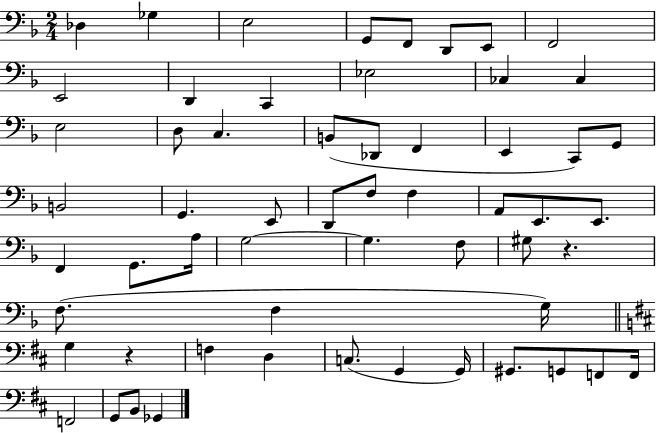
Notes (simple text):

Db3/q Gb3/q E3/h G2/e F2/e D2/e E2/e F2/h E2/h D2/q C2/q Eb3/h Cb3/q Cb3/q E3/h D3/e C3/q. B2/e Db2/e F2/q E2/q C2/e G2/e B2/h G2/q. E2/e D2/e F3/e F3/q A2/e E2/e. E2/e. F2/q G2/e. A3/s G3/h G3/q. F3/e G#3/e R/q. F3/e. F3/q G3/s G3/q R/q F3/q D3/q C3/e. G2/q G2/s G#2/e. G2/e F2/e F2/s F2/h G2/e B2/e Gb2/q